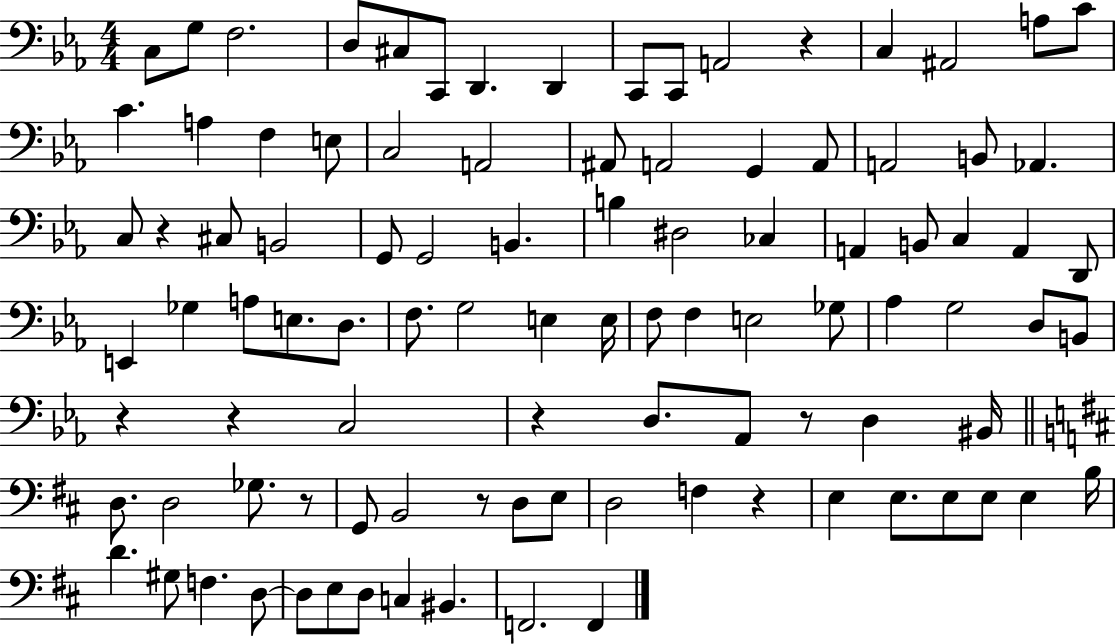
C3/e G3/e F3/h. D3/e C#3/e C2/e D2/q. D2/q C2/e C2/e A2/h R/q C3/q A#2/h A3/e C4/e C4/q. A3/q F3/q E3/e C3/h A2/h A#2/e A2/h G2/q A2/e A2/h B2/e Ab2/q. C3/e R/q C#3/e B2/h G2/e G2/h B2/q. B3/q D#3/h Cb3/q A2/q B2/e C3/q A2/q D2/e E2/q Gb3/q A3/e E3/e. D3/e. F3/e. G3/h E3/q E3/s F3/e F3/q E3/h Gb3/e Ab3/q G3/h D3/e B2/e R/q R/q C3/h R/q D3/e. Ab2/e R/e D3/q B#2/s D3/e. D3/h Gb3/e. R/e G2/e B2/h R/e D3/e E3/e D3/h F3/q R/q E3/q E3/e. E3/e E3/e E3/q B3/s D4/q. G#3/e F3/q. D3/e D3/e E3/e D3/e C3/q B#2/q. F2/h. F2/q